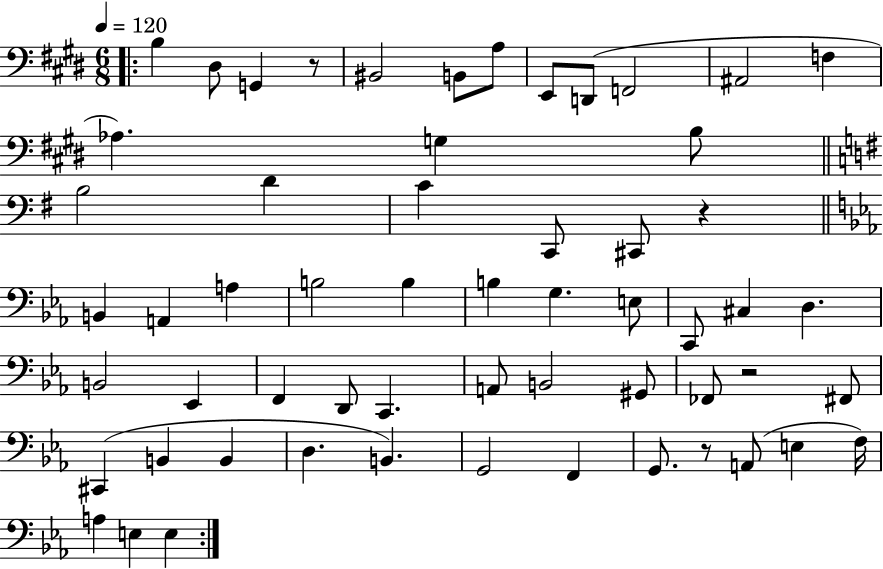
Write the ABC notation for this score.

X:1
T:
M:6/8
L:1/8
Q:1/4=120
K:E clef=bass
|: B,2 D, =G,,2 z | ^B,,4 =B,, A, | E,, (=D,, =F,,4 | ^A,,4 =F,2 |
_A,3) =G,2 B, ||
K:G clef=bass
B,4 D2 | C2 C,, ^C,, z2 ||
K:Cm clef=bass
=B,,2 =A,,2 =A,2 | =B,4 =B,2 | =B,2 G,3 =E, | C,, ^C,2 D,3 |
=B,,4 E,,2 | F,,2 D,, C,,3 | =A,, =B,,4 ^G,, | _F,, z4 ^F,, |
(^C,,2 =B,,2 =B,,2 | D,3 =B,,3) | G,,4 F,,2 | G,,3/2 z (=A,, =E,2 F,/2) |
=A,2 =E,2 =E,2 :|